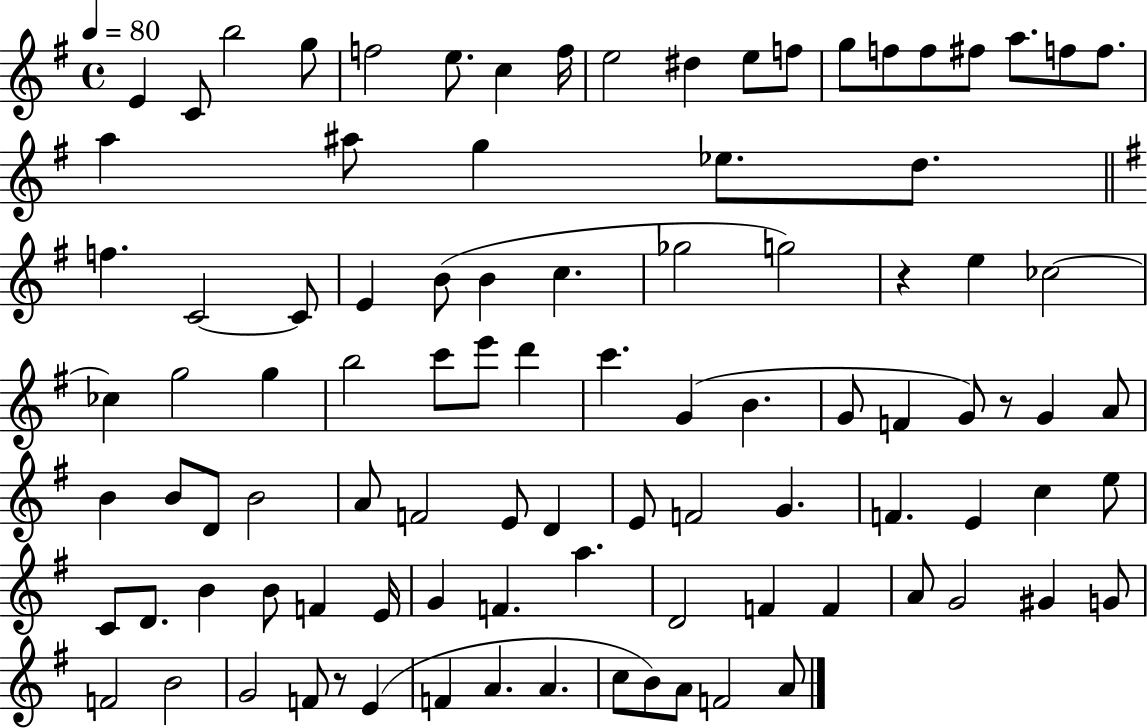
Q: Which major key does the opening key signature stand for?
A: G major